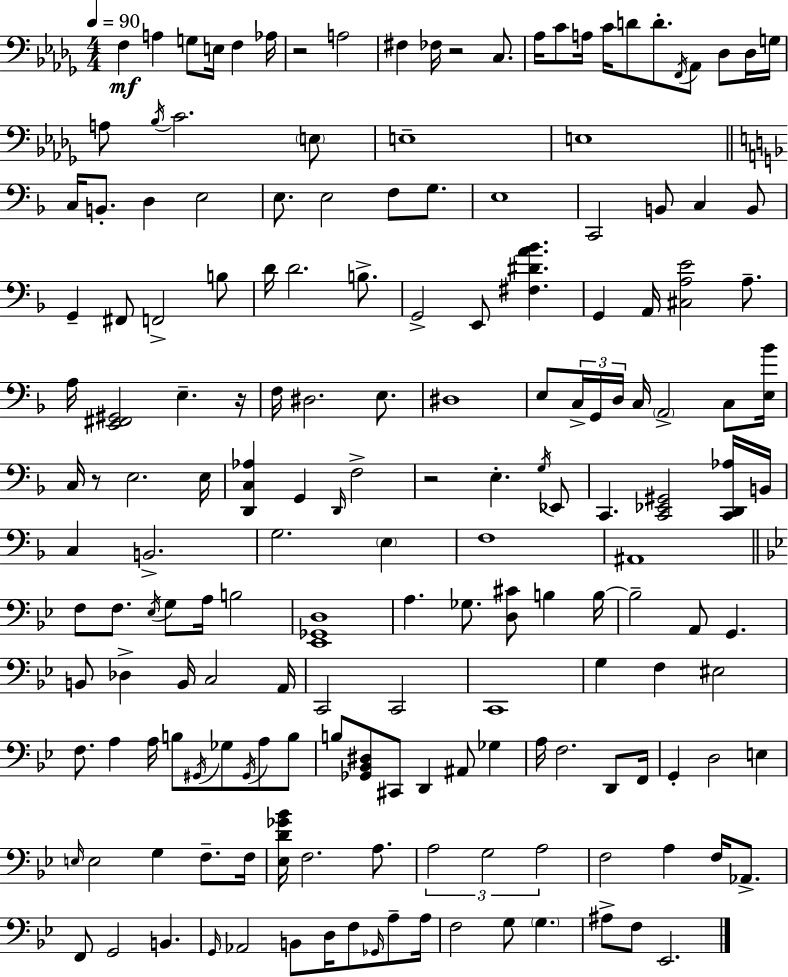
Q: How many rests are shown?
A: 5